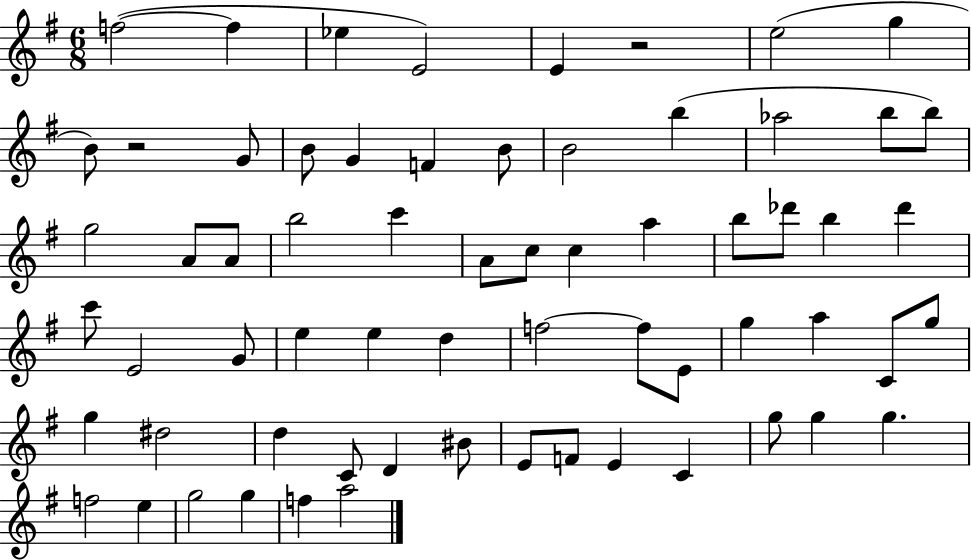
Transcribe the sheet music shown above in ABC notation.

X:1
T:
M:6/8
L:1/8
K:G
(=f4- =f2 | _e2 =E4) | E2 z4 | (e4 g2 |
B) z4 G | B G2 =F2 B | B4 (b2 | _a4 b b) |
g4 A A | b4 c'2 | A c c2 a2 | b _d' b2 _d'2 |
c' E4 G | e2 e2 d2 | =f4- =f E | g2 a2 C g |
g2 ^d4 | d2 C D2 ^B | E =F E2 C2 | g g2 g3 |
=f4 e2 | g4 g2 | =f2 a4 |]